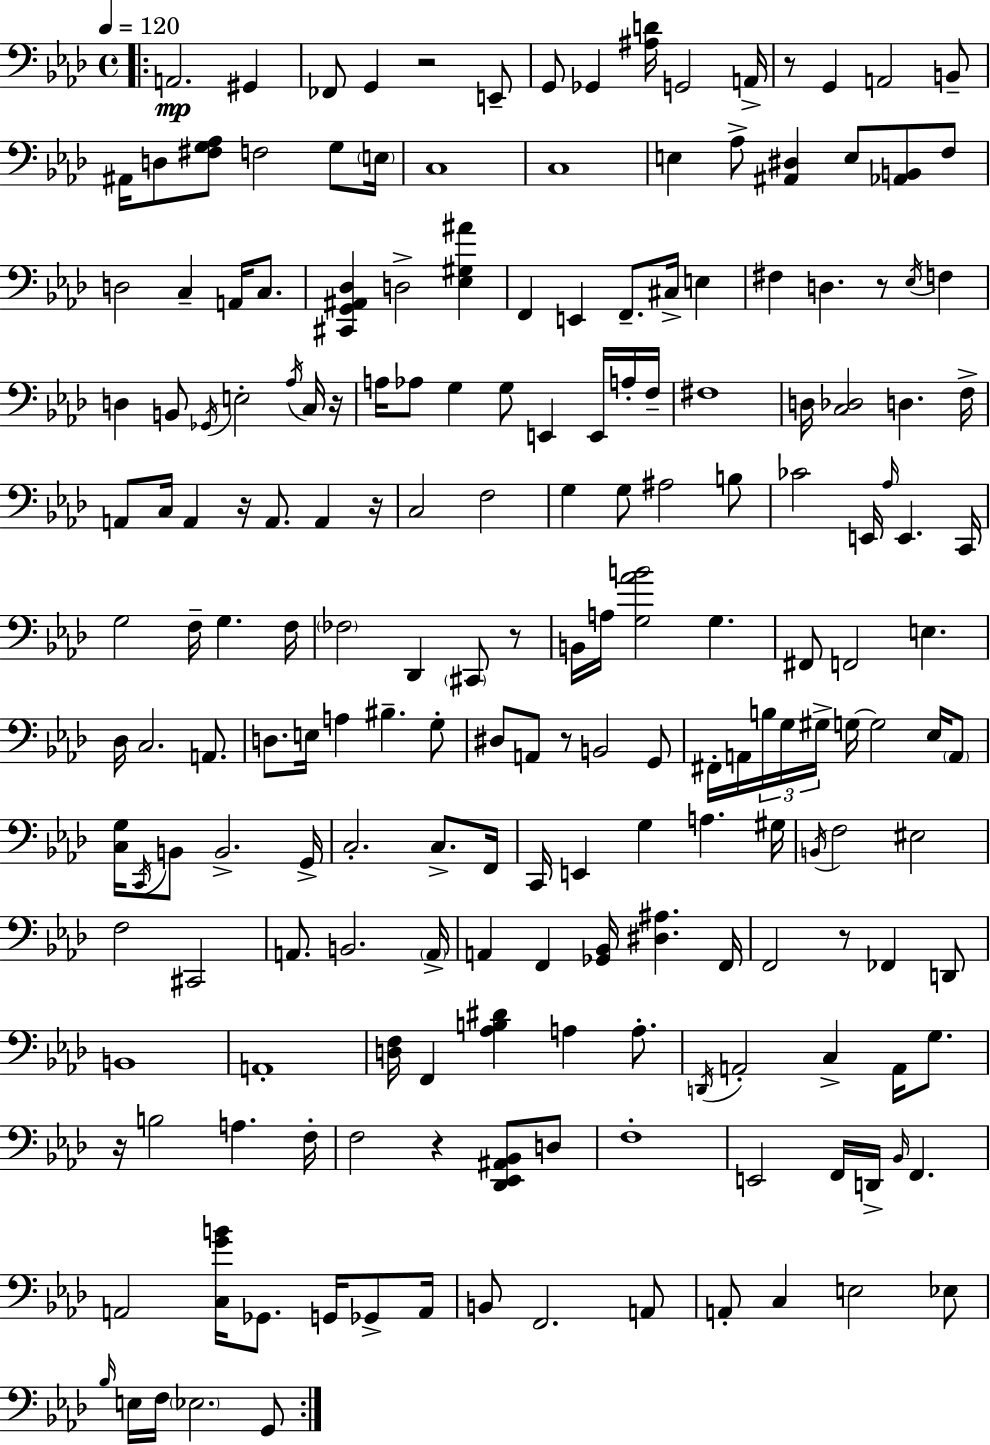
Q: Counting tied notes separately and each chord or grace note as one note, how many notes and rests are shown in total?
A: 195